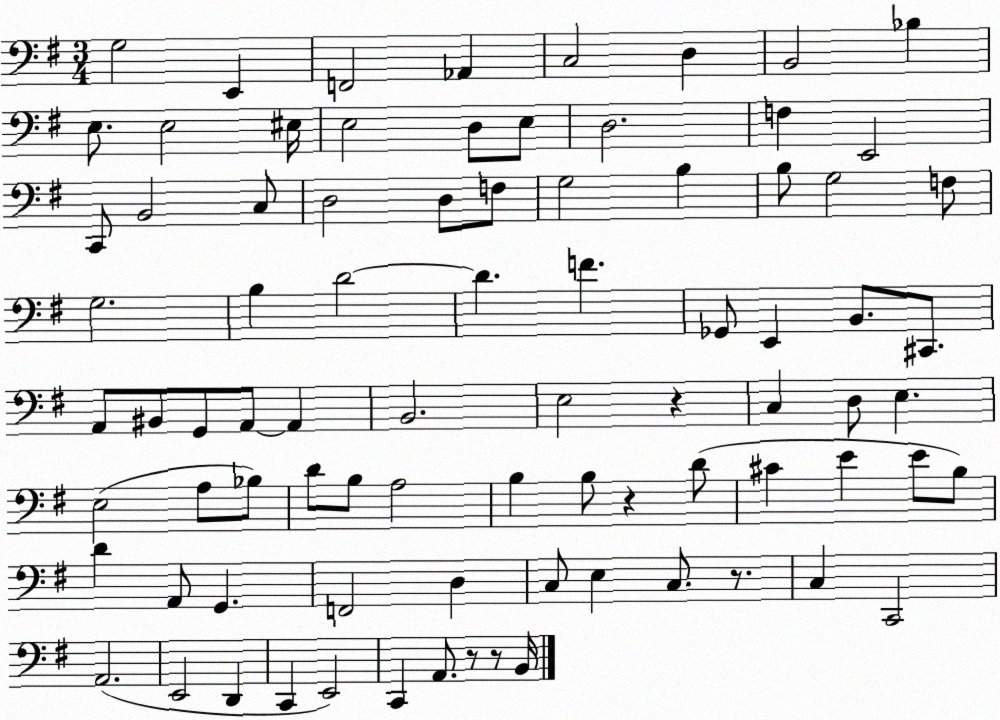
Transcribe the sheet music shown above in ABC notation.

X:1
T:
M:3/4
L:1/8
K:G clef=bass
G,4 E,,2 | =F,,4 _A,,2 | C,4 D,2 | B,,4 _B,2 |
E,3/2 E,4 ^E,/2 | E,4 D, E, | D,6 | =F,2 E,,4 |
C,, B,,4 C, | D,4 D, =F, | G,4 B,2 | B, G,4 =F, |
G,6 | B,2 D4- | D3 =F3 | _G,, E,,2 B,,3/2 ^C,,3/2 |
A,, ^B,, G,, A,,- A,,2 | B,,6 | E,4 z2 | C,2 D, E,3 |
(E,4 A, _B,) | D B, A,4 | B,2 B, z2 (D | ^C2 E2 E B,) |
D2 A,, G,,3 | =F,,4 D,2 | C, E,2 C,3/2 z3/2 | C,2 C,,4 |
(A,,6 | E,,4 D,,2 | C,,2 E,,4) | C,,2 A,,3/2 z z B,,/2 |]